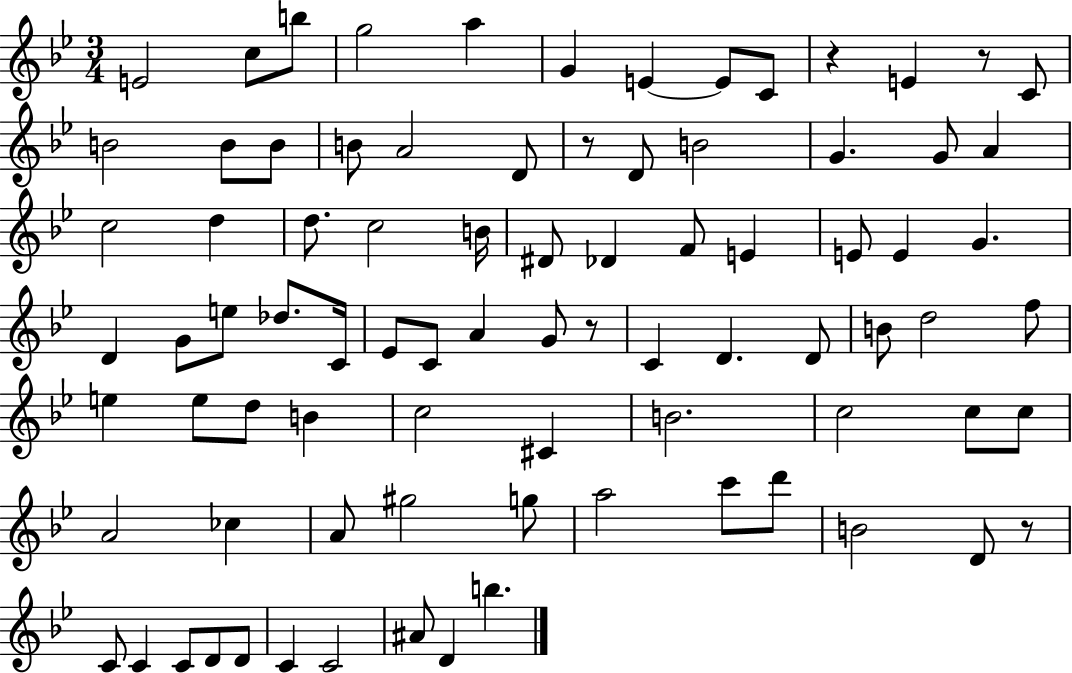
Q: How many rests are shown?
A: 5